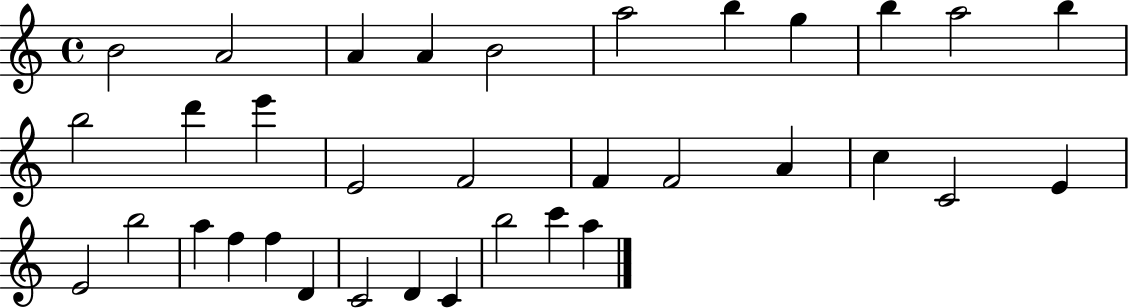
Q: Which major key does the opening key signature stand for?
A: C major